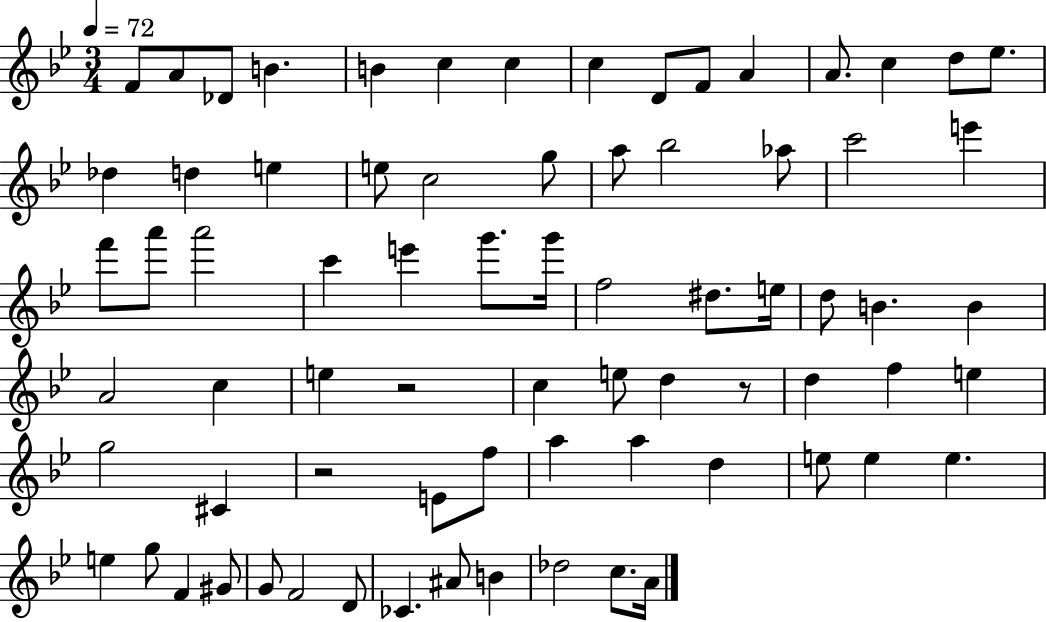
{
  \clef treble
  \numericTimeSignature
  \time 3/4
  \key bes \major
  \tempo 4 = 72
  f'8 a'8 des'8 b'4. | b'4 c''4 c''4 | c''4 d'8 f'8 a'4 | a'8. c''4 d''8 ees''8. | \break des''4 d''4 e''4 | e''8 c''2 g''8 | a''8 bes''2 aes''8 | c'''2 e'''4 | \break f'''8 a'''8 a'''2 | c'''4 e'''4 g'''8. g'''16 | f''2 dis''8. e''16 | d''8 b'4. b'4 | \break a'2 c''4 | e''4 r2 | c''4 e''8 d''4 r8 | d''4 f''4 e''4 | \break g''2 cis'4 | r2 e'8 f''8 | a''4 a''4 d''4 | e''8 e''4 e''4. | \break e''4 g''8 f'4 gis'8 | g'8 f'2 d'8 | ces'4. ais'8 b'4 | des''2 c''8. a'16 | \break \bar "|."
}